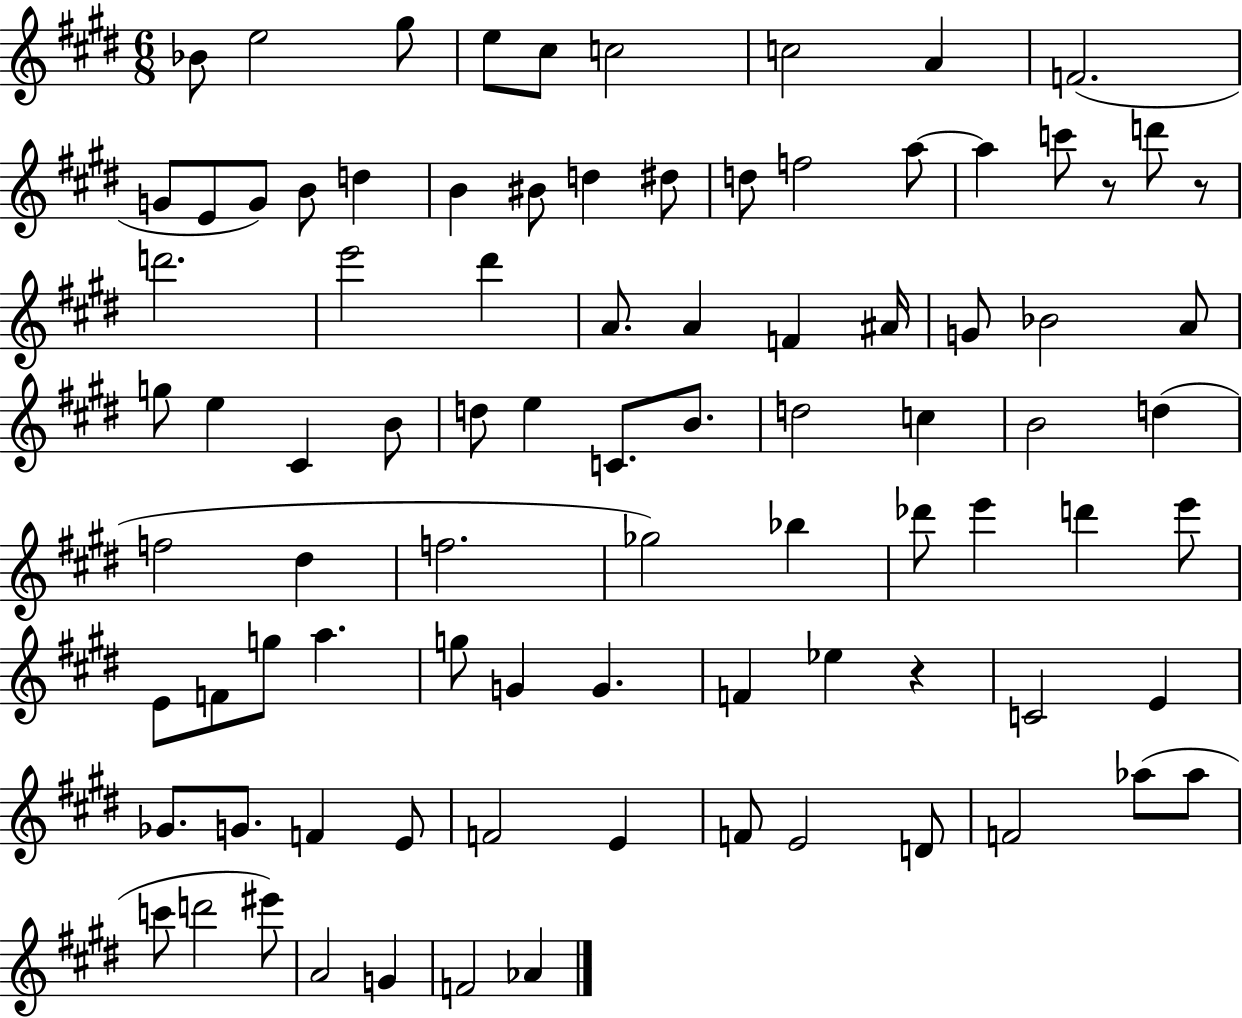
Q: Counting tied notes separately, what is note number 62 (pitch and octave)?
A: G4